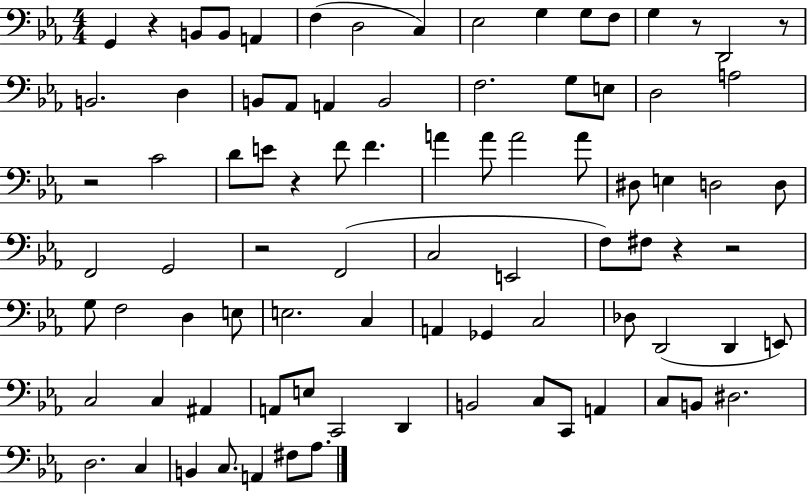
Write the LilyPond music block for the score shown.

{
  \clef bass
  \numericTimeSignature
  \time 4/4
  \key ees \major
  g,4 r4 b,8 b,8 a,4 | f4( d2 c4) | ees2 g4 g8 f8 | g4 r8 d,2 r8 | \break b,2. d4 | b,8 aes,8 a,4 b,2 | f2. g8 e8 | d2 a2 | \break r2 c'2 | d'8 e'8 r4 f'8 f'4. | a'4 a'8 a'2 a'8 | dis8 e4 d2 d8 | \break f,2 g,2 | r2 f,2( | c2 e,2 | f8) fis8 r4 r2 | \break g8 f2 d4 e8 | e2. c4 | a,4 ges,4 c2 | des8 d,2( d,4 e,8) | \break c2 c4 ais,4 | a,8 e8 c,2 d,4 | b,2 c8 c,8 a,4 | c8 b,8 dis2. | \break d2. c4 | b,4 c8. a,4 fis8 aes8. | \bar "|."
}